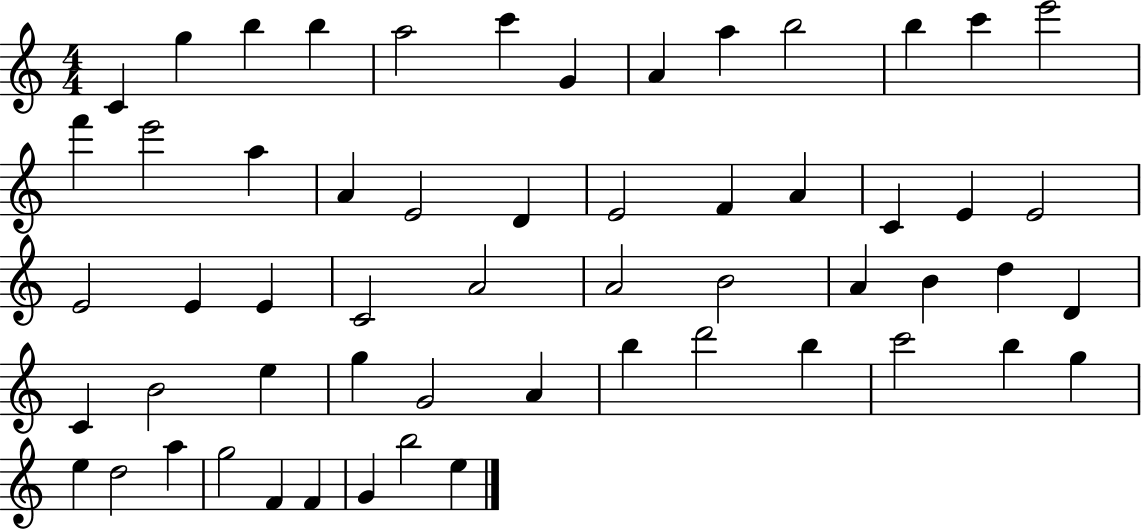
C4/q G5/q B5/q B5/q A5/h C6/q G4/q A4/q A5/q B5/h B5/q C6/q E6/h F6/q E6/h A5/q A4/q E4/h D4/q E4/h F4/q A4/q C4/q E4/q E4/h E4/h E4/q E4/q C4/h A4/h A4/h B4/h A4/q B4/q D5/q D4/q C4/q B4/h E5/q G5/q G4/h A4/q B5/q D6/h B5/q C6/h B5/q G5/q E5/q D5/h A5/q G5/h F4/q F4/q G4/q B5/h E5/q